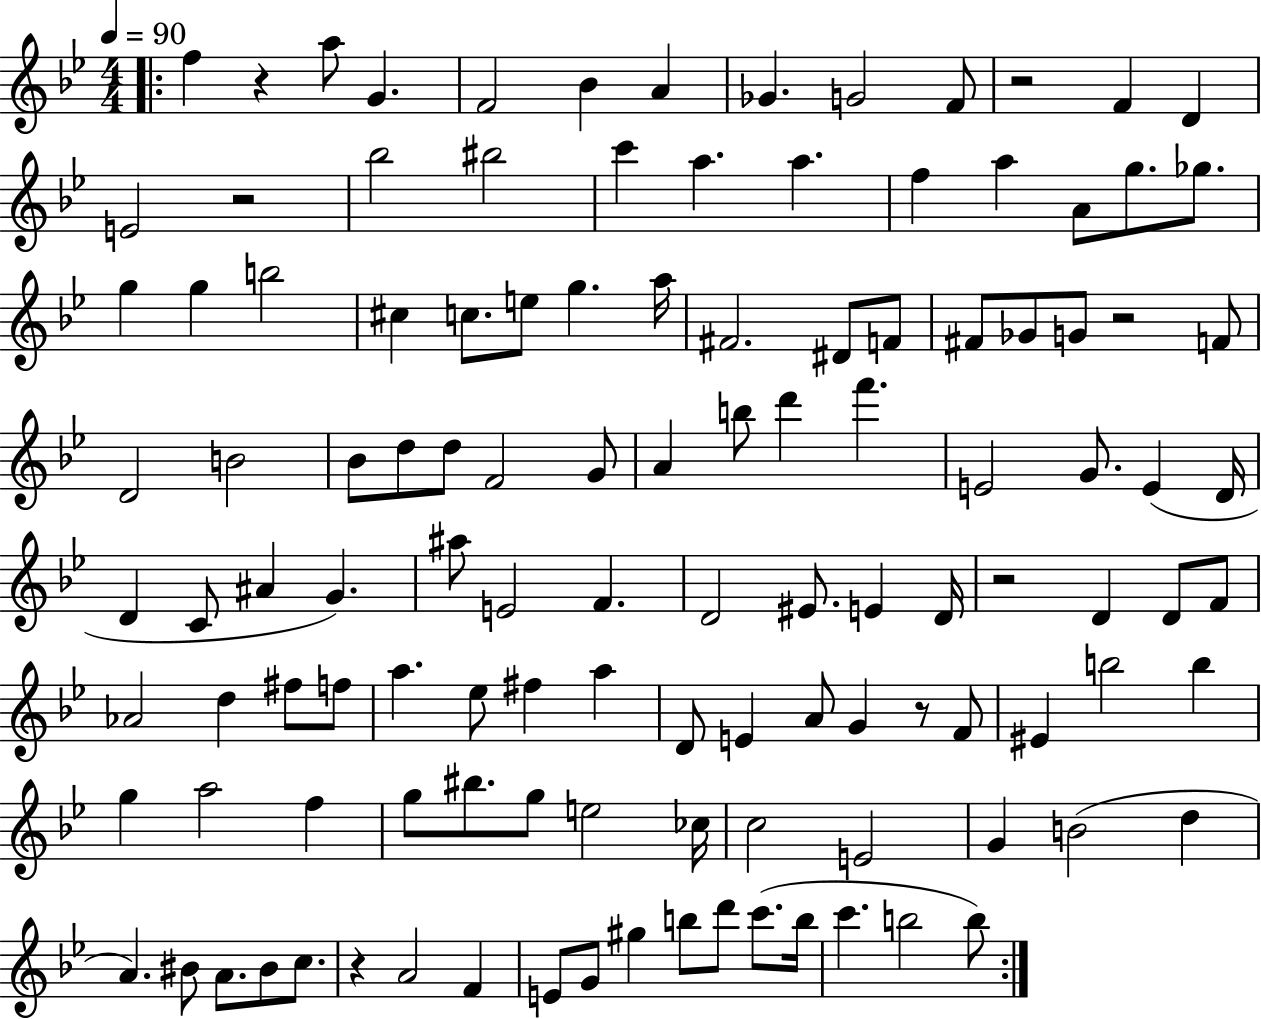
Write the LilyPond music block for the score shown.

{
  \clef treble
  \numericTimeSignature
  \time 4/4
  \key bes \major
  \tempo 4 = 90
  \repeat volta 2 { \bar ".|:" f''4 r4 a''8 g'4. | f'2 bes'4 a'4 | ges'4. g'2 f'8 | r2 f'4 d'4 | \break e'2 r2 | bes''2 bis''2 | c'''4 a''4. a''4. | f''4 a''4 a'8 g''8. ges''8. | \break g''4 g''4 b''2 | cis''4 c''8. e''8 g''4. a''16 | fis'2. dis'8 f'8 | fis'8 ges'8 g'8 r2 f'8 | \break d'2 b'2 | bes'8 d''8 d''8 f'2 g'8 | a'4 b''8 d'''4 f'''4. | e'2 g'8. e'4( d'16 | \break d'4 c'8 ais'4 g'4.) | ais''8 e'2 f'4. | d'2 eis'8. e'4 d'16 | r2 d'4 d'8 f'8 | \break aes'2 d''4 fis''8 f''8 | a''4. ees''8 fis''4 a''4 | d'8 e'4 a'8 g'4 r8 f'8 | eis'4 b''2 b''4 | \break g''4 a''2 f''4 | g''8 bis''8. g''8 e''2 ces''16 | c''2 e'2 | g'4 b'2( d''4 | \break a'4.) bis'8 a'8. bis'8 c''8. | r4 a'2 f'4 | e'8 g'8 gis''4 b''8 d'''8 c'''8.( b''16 | c'''4. b''2 b''8) | \break }
}